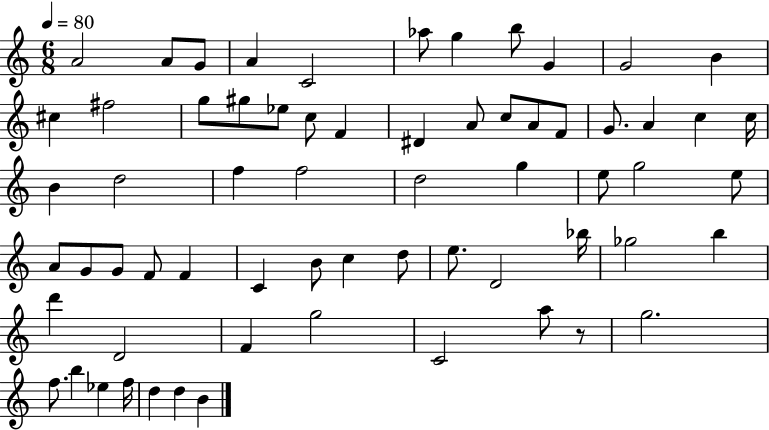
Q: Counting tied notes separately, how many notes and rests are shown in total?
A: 65